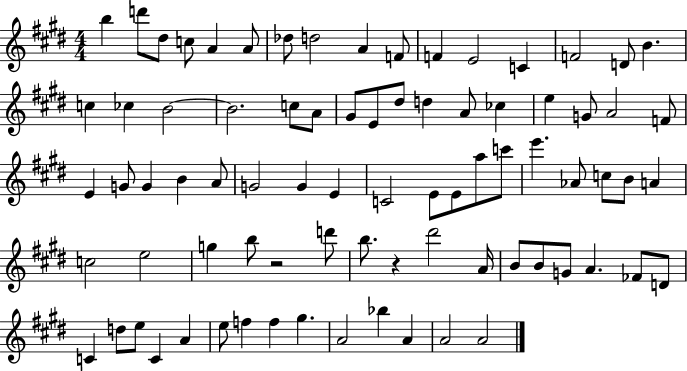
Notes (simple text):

B5/q D6/e D#5/e C5/e A4/q A4/e Db5/e D5/h A4/q F4/e F4/q E4/h C4/q F4/h D4/e B4/q. C5/q Cb5/q B4/h B4/h. C5/e A4/e G#4/e E4/e D#5/e D5/q A4/e Cb5/q E5/q G4/e A4/h F4/e E4/q G4/e G4/q B4/q A4/e G4/h G4/q E4/q C4/h E4/e E4/e A5/e C6/e E6/q. Ab4/e C5/e B4/e A4/q C5/h E5/h G5/q B5/e R/h D6/e B5/e. R/q D#6/h A4/s B4/e B4/e G4/e A4/q. Fb4/e D4/e C4/q D5/e E5/e C4/q A4/q E5/e F5/q F5/q G#5/q. A4/h Bb5/q A4/q A4/h A4/h